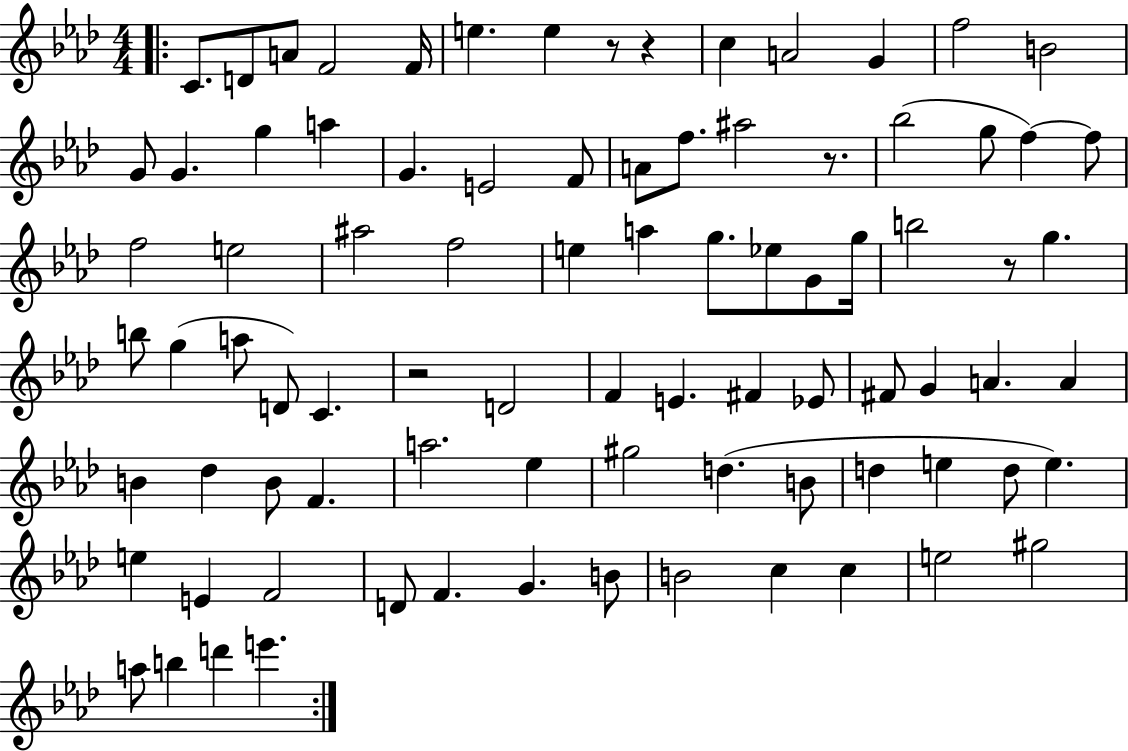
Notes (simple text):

C4/e. D4/e A4/e F4/h F4/s E5/q. E5/q R/e R/q C5/q A4/h G4/q F5/h B4/h G4/e G4/q. G5/q A5/q G4/q. E4/h F4/e A4/e F5/e. A#5/h R/e. Bb5/h G5/e F5/q F5/e F5/h E5/h A#5/h F5/h E5/q A5/q G5/e. Eb5/e G4/e G5/s B5/h R/e G5/q. B5/e G5/q A5/e D4/e C4/q. R/h D4/h F4/q E4/q. F#4/q Eb4/e F#4/e G4/q A4/q. A4/q B4/q Db5/q B4/e F4/q. A5/h. Eb5/q G#5/h D5/q. B4/e D5/q E5/q D5/e E5/q. E5/q E4/q F4/h D4/e F4/q. G4/q. B4/e B4/h C5/q C5/q E5/h G#5/h A5/e B5/q D6/q E6/q.